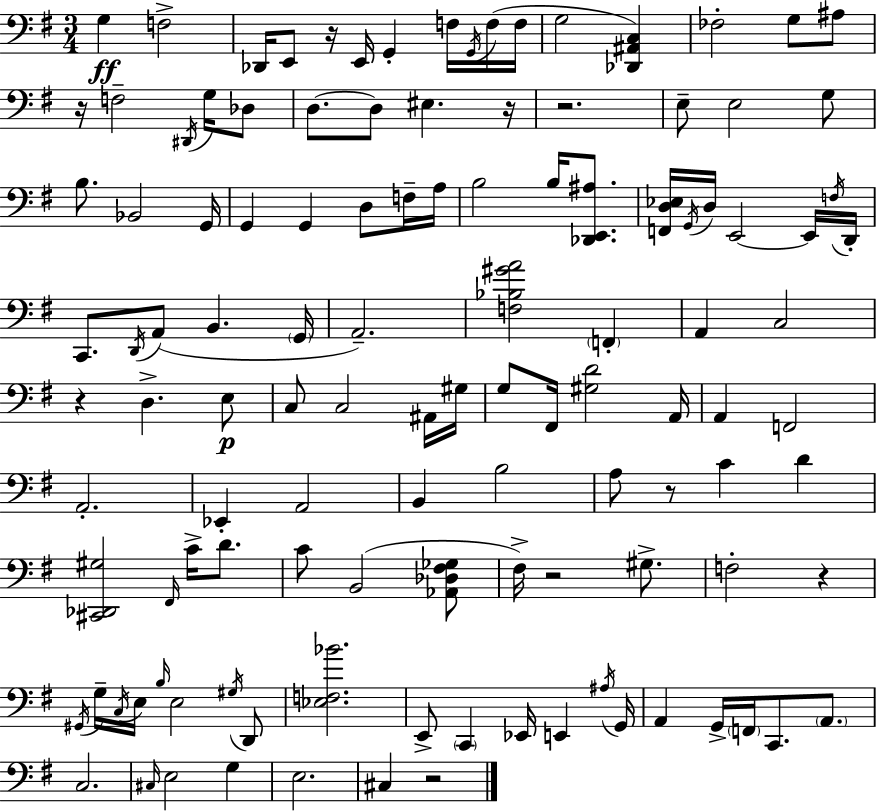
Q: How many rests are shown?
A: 9